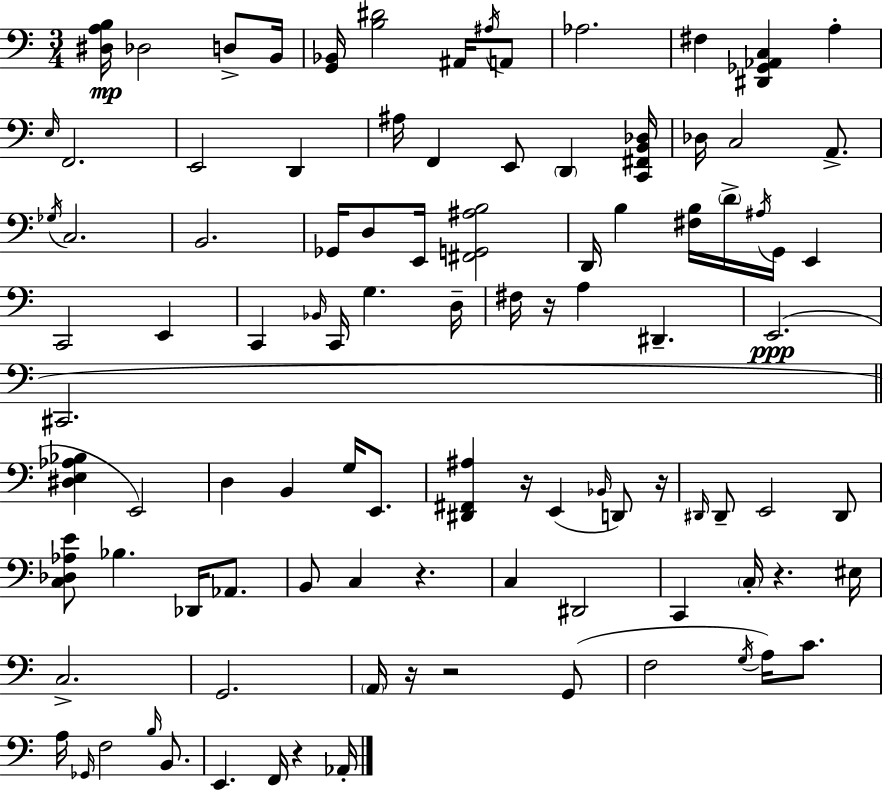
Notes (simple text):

[D#3,A3,B3]/s Db3/h D3/e B2/s [G2,Bb2]/s [B3,D#4]/h A#2/s {A#3/s} A2/e Ab3/h. F#3/q [D#2,Gb2,Ab2,C3]/q A3/q {E3/s} F2/h. E2/h D2/q A#3/s F2/q E2/e D2/q [C2,F#2,B2,Db3]/s Db3/s C3/h A2/e. {Gb3/s} C3/h. B2/h. Gb2/s D3/e E2/s [F#2,G2,A#3,B3]/h D2/s B3/q [F#3,B3]/s D4/s {A#3/s} G2/s E2/q C2/h E2/q C2/q {Bb2/s} C2/s G3/q. D3/s F#3/s R/s A3/q D#2/q. E2/h. C#2/h. [D#3,E3,Ab3,Bb3]/q E2/h D3/q B2/q G3/s E2/e. [D#2,F#2,A#3]/q R/s E2/q {Bb2/s} D2/e R/s {D#2/s} D#2/e E2/h D#2/e [C3,Db3,Ab3,E4]/e Bb3/q. Db2/s Ab2/e. B2/e C3/q R/q. C3/q D#2/h C2/q C3/s R/q. E#3/s C3/h. G2/h. A2/s R/s R/h G2/e F3/h {G3/s} A3/s C4/e. A3/s {Gb2/s} F3/h {B3/s} B2/e. E2/q. F2/s R/q Ab2/s